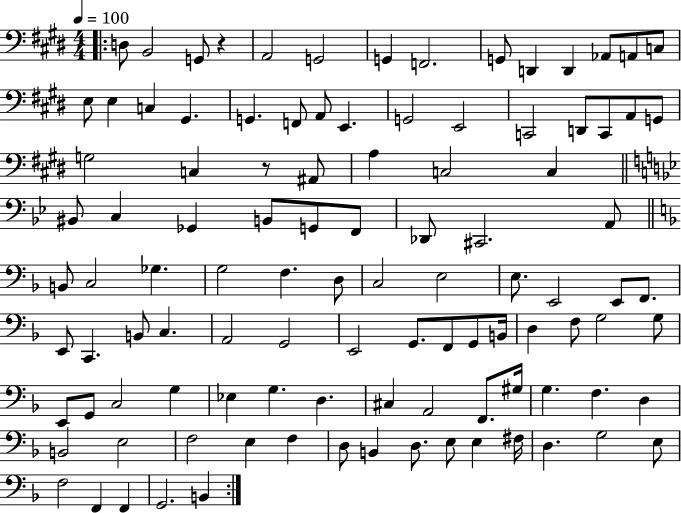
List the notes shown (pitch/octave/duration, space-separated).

D3/e B2/h G2/e R/q A2/h G2/h G2/q F2/h. G2/e D2/q D2/q Ab2/e A2/e C3/e E3/e E3/q C3/q G#2/q. G2/q. F2/e A2/e E2/q. G2/h E2/h C2/h D2/e C2/e A2/e G2/e G3/h C3/q R/e A#2/e A3/q C3/h C3/q B#2/e C3/q Gb2/q B2/e G2/e F2/e Db2/e C#2/h. A2/e B2/e C3/h Gb3/q. G3/h F3/q. D3/e C3/h E3/h E3/e. E2/h E2/e F2/e. E2/e C2/q. B2/e C3/q. A2/h G2/h E2/h G2/e. F2/e G2/e B2/s D3/q F3/e G3/h G3/e E2/e G2/e C3/h G3/q Eb3/q G3/q. D3/q. C#3/q A2/h F2/e. G#3/s G3/q. F3/q. D3/q B2/h E3/h F3/h E3/q F3/q D3/e B2/q D3/e. E3/e E3/q F#3/s D3/q. G3/h E3/e F3/h F2/q F2/q G2/h. B2/q